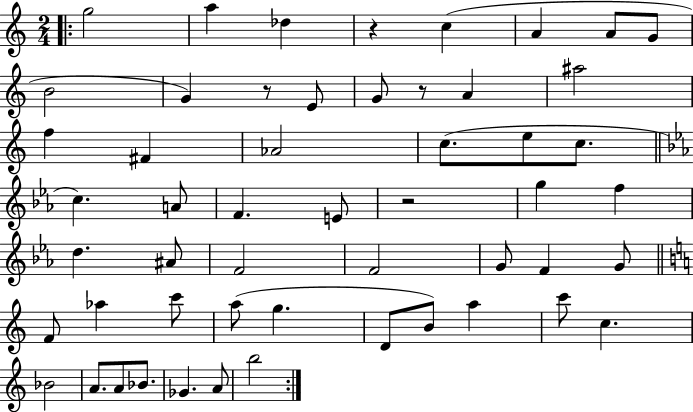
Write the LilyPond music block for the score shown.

{
  \clef treble
  \numericTimeSignature
  \time 2/4
  \key c \major
  \repeat volta 2 { \bar ".|:" g''2 | a''4 des''4 | r4 c''4( | a'4 a'8 g'8 | \break b'2 | g'4) r8 e'8 | g'8 r8 a'4 | ais''2 | \break f''4 fis'4 | aes'2 | c''8.( e''8 c''8. | \bar "||" \break \key ees \major c''4.) a'8 | f'4. e'8 | r2 | g''4 f''4 | \break d''4. ais'8 | f'2 | f'2 | g'8 f'4 g'8 | \break \bar "||" \break \key c \major f'8 aes''4 c'''8 | a''8( g''4. | d'8 b'8) a''4 | c'''8 c''4. | \break bes'2 | a'8. a'8 bes'8. | ges'4. a'8 | b''2 | \break }
}